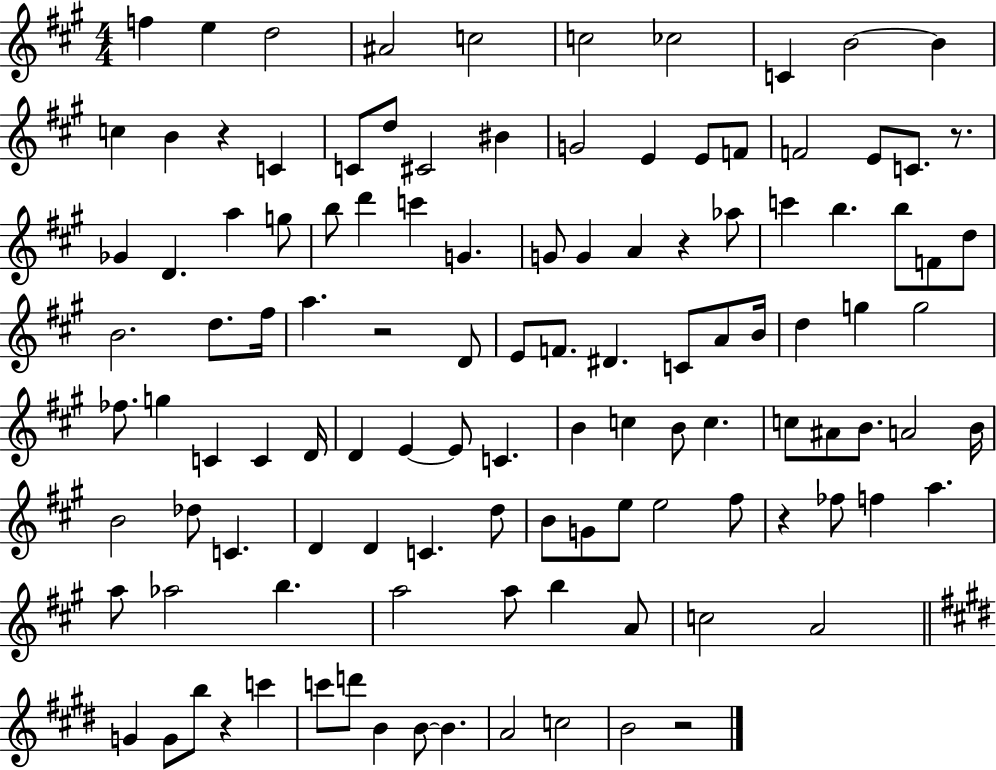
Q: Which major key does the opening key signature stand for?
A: A major